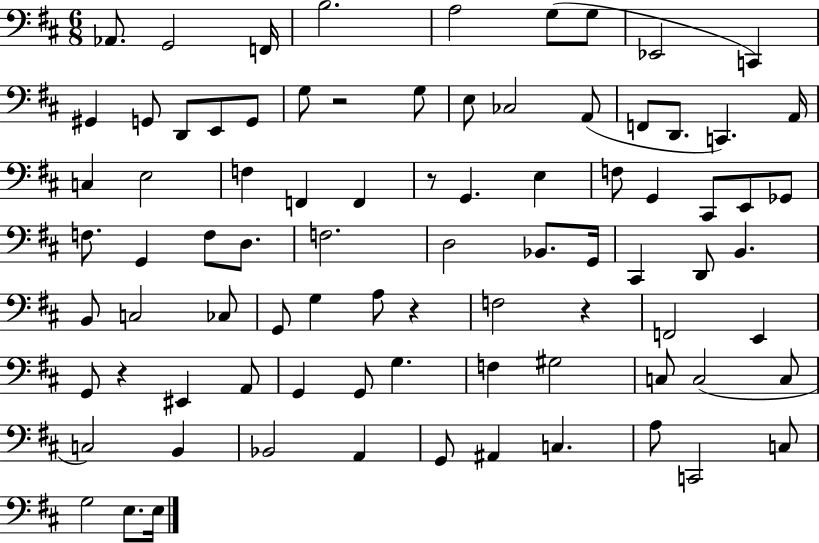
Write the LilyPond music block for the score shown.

{
  \clef bass
  \numericTimeSignature
  \time 6/8
  \key d \major
  aes,8. g,2 f,16 | b2. | a2 g8( g8 | ees,2 c,4) | \break gis,4 g,8 d,8 e,8 g,8 | g8 r2 g8 | e8 ces2 a,8( | f,8 d,8. c,4.) a,16 | \break c4 e2 | f4 f,4 f,4 | r8 g,4. e4 | f8 g,4 cis,8 e,8 ges,8 | \break f8. g,4 f8 d8. | f2. | d2 bes,8. g,16 | cis,4 d,8 b,4. | \break b,8 c2 ces8 | g,8 g4 a8 r4 | f2 r4 | f,2 e,4 | \break g,8 r4 eis,4 a,8 | g,4 g,8 g4. | f4 gis2 | c8 c2( c8 | \break c2) b,4 | bes,2 a,4 | g,8 ais,4 c4. | a8 c,2 c8 | \break g2 e8. e16 | \bar "|."
}